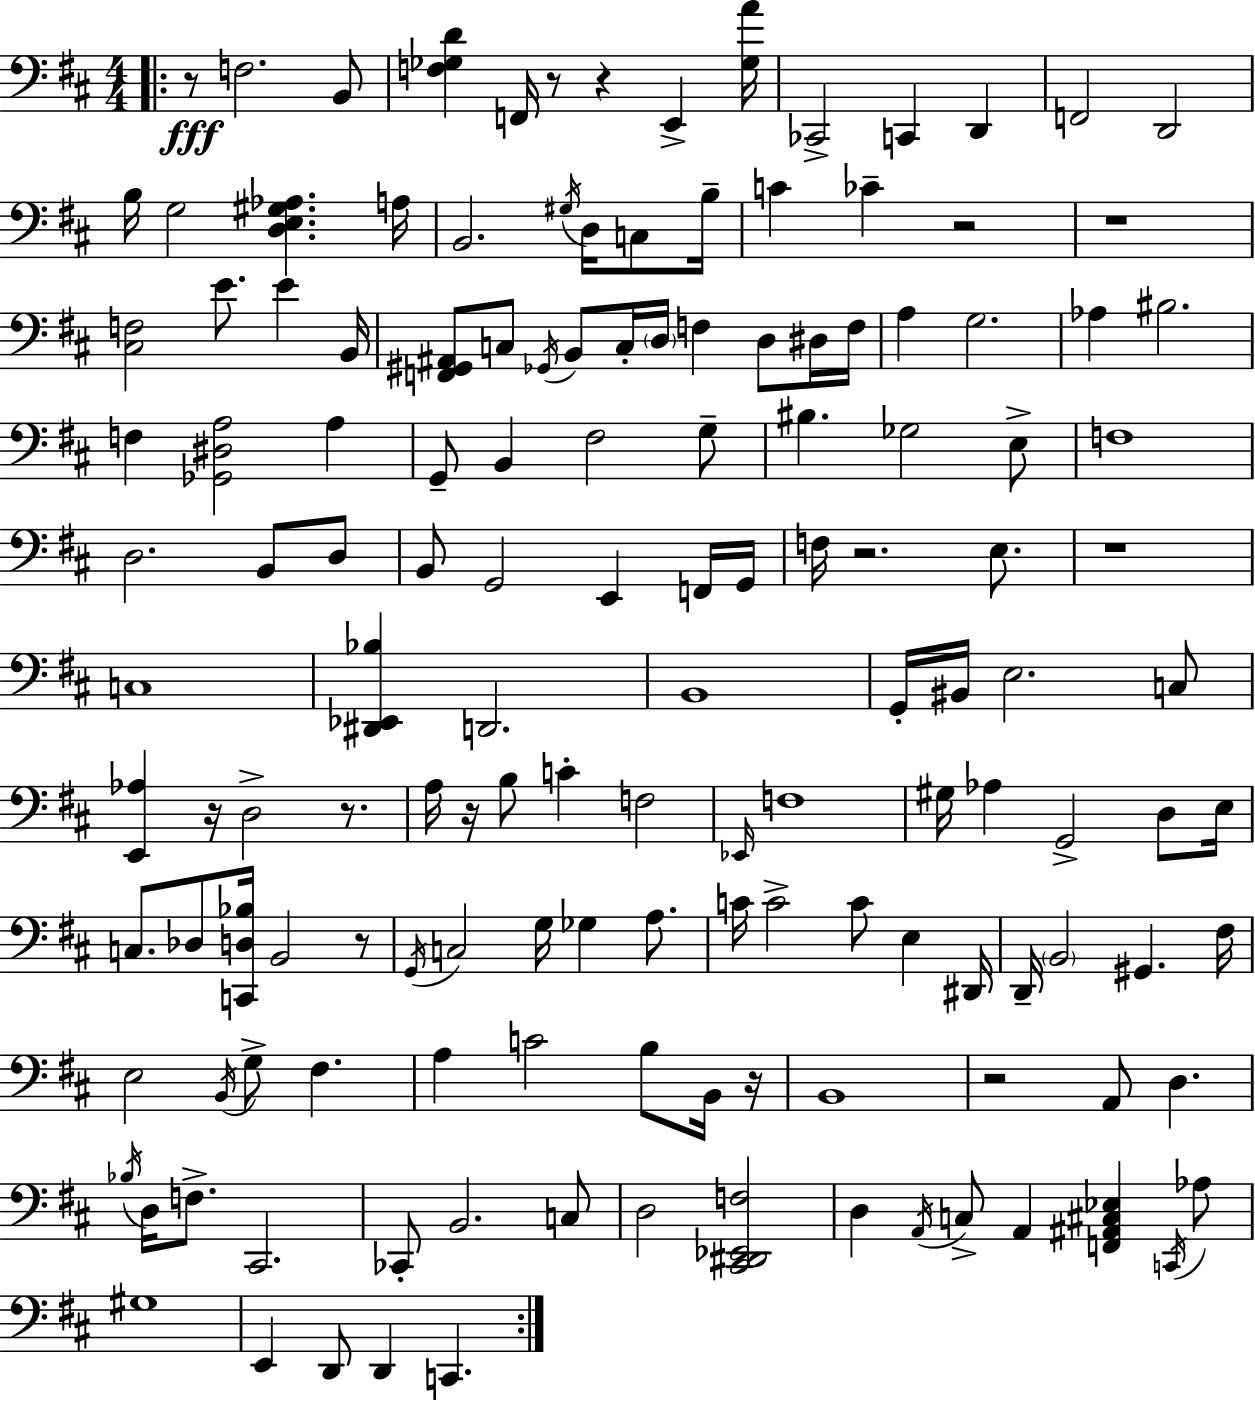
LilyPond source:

{
  \clef bass
  \numericTimeSignature
  \time 4/4
  \key d \major
  \repeat volta 2 { \bar ".|:" r8\fff f2. b,8 | <f ges d'>4 f,16 r8 r4 e,4-> <ges a'>16 | ces,2-> c,4 d,4 | f,2 d,2 | \break b16 g2 <d e gis aes>4. a16 | b,2. \acciaccatura { gis16 } d16 c8 b16-- | c'4 ces'4-- r2 | r1 | \break <cis f>2 e'8. e'4 b,16 | <f, gis, ais,>8 c8 \acciaccatura { ges,16 } b,8 c16-. \parenthesize d16 f4 d8 dis16 f16 | a4 g2. | aes4 bis2. | \break f4 <ges, dis a>2 a4 | g,8-- b,4 fis2 g8-- | bis4. ges2 e8-> | f1 | \break d2. b,8 d8 | b,8 g,2 e,4 f,16 g,16 | f16 r2. e8. | r1 | \break c1 | <dis, ees, bes>4 d,2. | b,1 | g,16-. bis,16 e2. c8 | \break <e, aes>4 r16 d2-> r8. | a16 r16 b8 c'4-. f2 | \grace { ees,16 } f1 | gis16 aes4 g,2-> d8 e16 | \break c8. des8 <c, d bes>16 b,2 r8 | \acciaccatura { g,16 } c2 g16 ges4 a8. | c'16 c'2-> c'8 e4 dis,16 | d,16-- \parenthesize b,2 gis,4. fis16 | \break e2 \acciaccatura { b,16 } g8-> fis4. | a4 c'2 b8 b,16 r16 | b,1 | r2 a,8 d4. | \break \acciaccatura { bes16 } d16 f8.-> cis,2. | ces,8-. b,2. c8 | d2 <cis, dis, ees, f>2 | d4 \acciaccatura { a,16 } c8-> a,4 <f, ais, cis ees>4 \acciaccatura { c,16 } aes8 | \break gis1 | e,4 d,8 d,4 c,4. | }
}